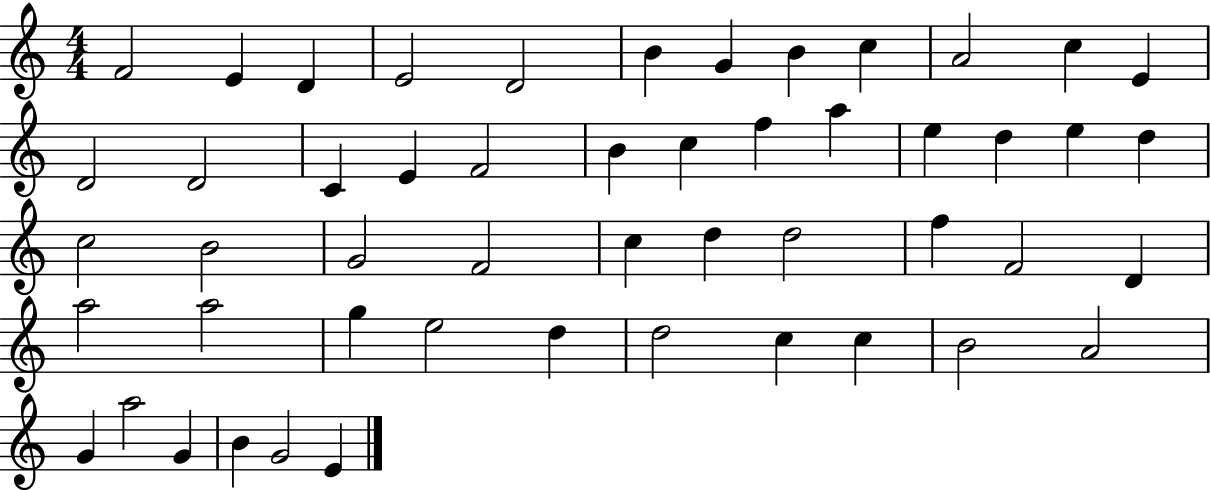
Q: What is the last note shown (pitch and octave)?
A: E4